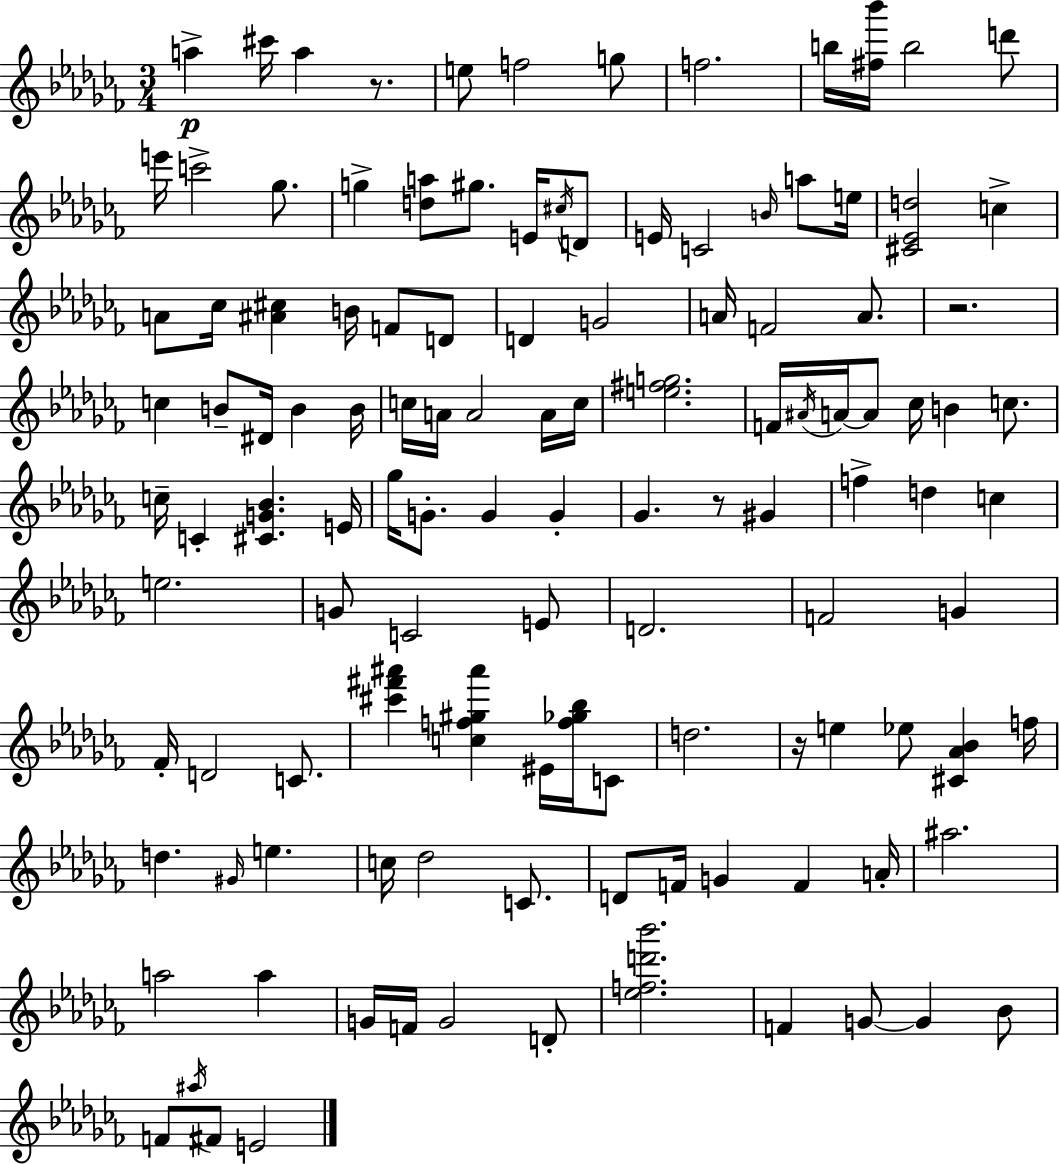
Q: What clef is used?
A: treble